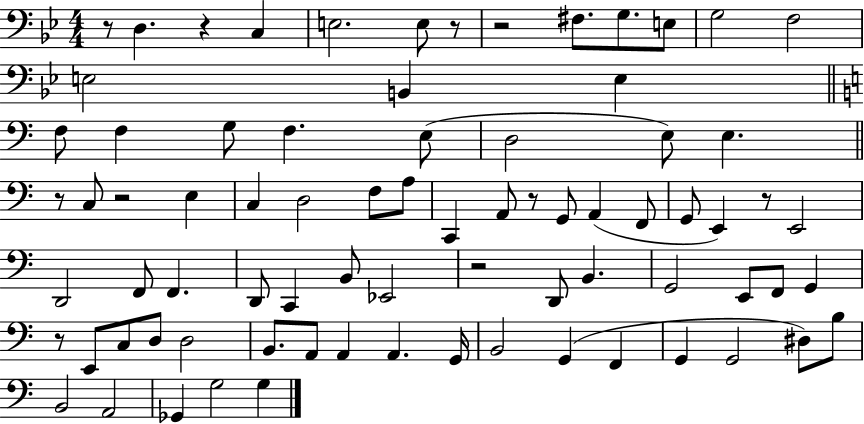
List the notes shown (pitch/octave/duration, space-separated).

R/e D3/q. R/q C3/q E3/h. E3/e R/e R/h F#3/e. G3/e. E3/e G3/h F3/h E3/h B2/q E3/q F3/e F3/q G3/e F3/q. E3/e D3/h E3/e E3/q. R/e C3/e R/h E3/q C3/q D3/h F3/e A3/e C2/q A2/e R/e G2/e A2/q F2/e G2/e E2/q R/e E2/h D2/h F2/e F2/q. D2/e C2/q B2/e Eb2/h R/h D2/e B2/q. G2/h E2/e F2/e G2/q R/e E2/e C3/e D3/e D3/h B2/e. A2/e A2/q A2/q. G2/s B2/h G2/q F2/q G2/q G2/h D#3/e B3/e B2/h A2/h Gb2/q G3/h G3/q